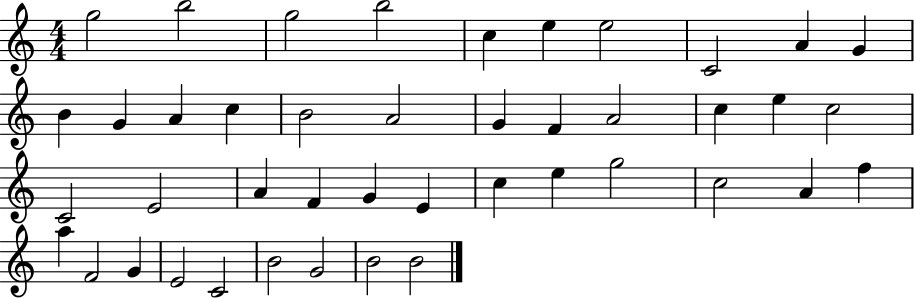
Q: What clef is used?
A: treble